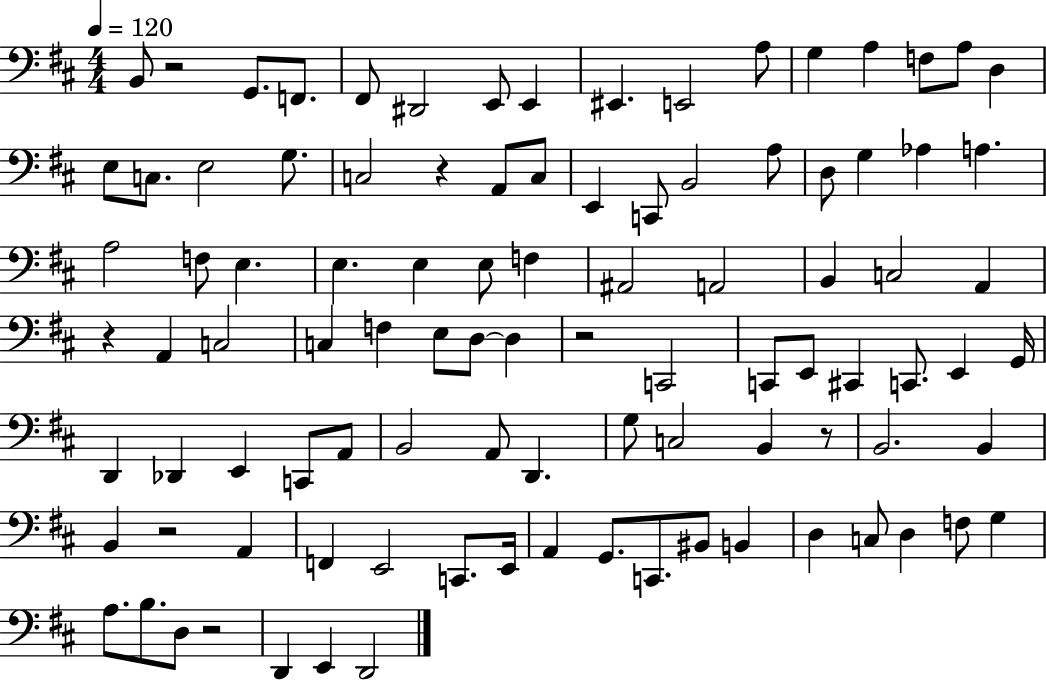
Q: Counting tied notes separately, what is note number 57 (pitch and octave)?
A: D2